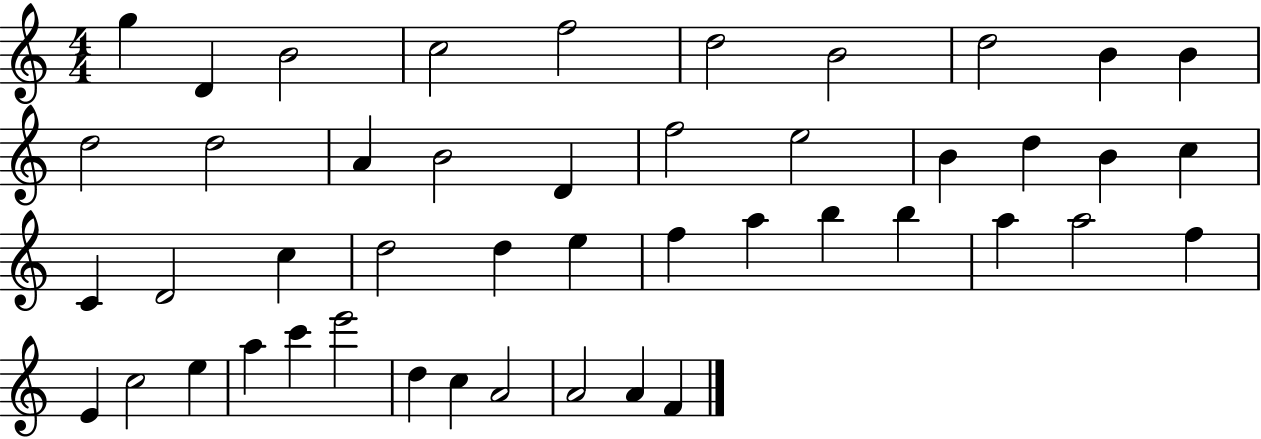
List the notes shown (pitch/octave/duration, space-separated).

G5/q D4/q B4/h C5/h F5/h D5/h B4/h D5/h B4/q B4/q D5/h D5/h A4/q B4/h D4/q F5/h E5/h B4/q D5/q B4/q C5/q C4/q D4/h C5/q D5/h D5/q E5/q F5/q A5/q B5/q B5/q A5/q A5/h F5/q E4/q C5/h E5/q A5/q C6/q E6/h D5/q C5/q A4/h A4/h A4/q F4/q